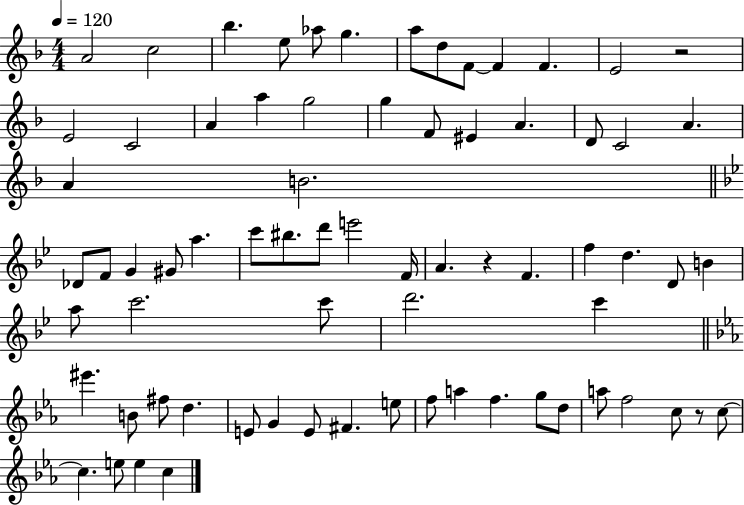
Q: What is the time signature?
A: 4/4